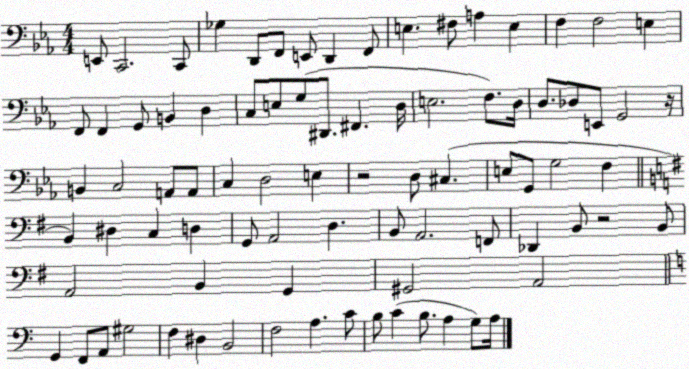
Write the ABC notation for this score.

X:1
T:
M:4/4
L:1/8
K:Eb clef=bass
=E,, C,,6 C,, | _G,2 D,, F,, =E,, D,,2 F,, | =E,3 ^F, =A,2 =E,2 | F,2 F,4 =E,2 |
F,, F,,2 G,, =B,,2 D,2 | C, =E, (G, ^D,,3/2 ^F,,3 =D,/2 | =E,6 F,3/2) D,/2 | D,3/2 _D, =E,, G,,4 z/2 |
=B,,2 C,4 =A,, =A,, | C,2 D,4 =E,2 | z4 D, (^C,3 | =E, G,, G,4 F,2 ||
K:G clef=bass
B,,2) ^D,2 C,2 =D,2 | G,, A,,4 D,3 | B,, A,,6 =F,, | _D,,2 B,, z4 B,, |
A,,4 B,,2 G,,2 | ^G,,4 A,,4 ||
K:C clef=bass
G,,2 F,, A,, ^G,4 | F,2 ^D,2 B,,4 | F,4 A,3 C | B, (C2 B,3/2 A,2 G,) A,/2 |]